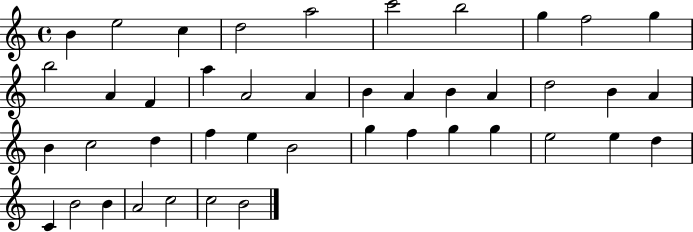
B4/q E5/h C5/q D5/h A5/h C6/h B5/h G5/q F5/h G5/q B5/h A4/q F4/q A5/q A4/h A4/q B4/q A4/q B4/q A4/q D5/h B4/q A4/q B4/q C5/h D5/q F5/q E5/q B4/h G5/q F5/q G5/q G5/q E5/h E5/q D5/q C4/q B4/h B4/q A4/h C5/h C5/h B4/h